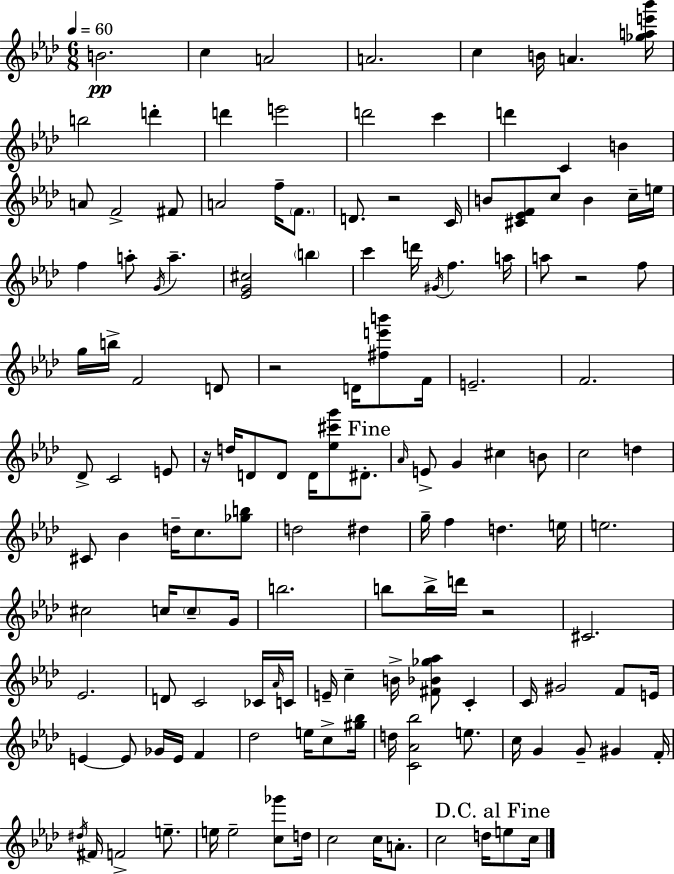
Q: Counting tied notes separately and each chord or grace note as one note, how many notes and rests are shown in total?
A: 142